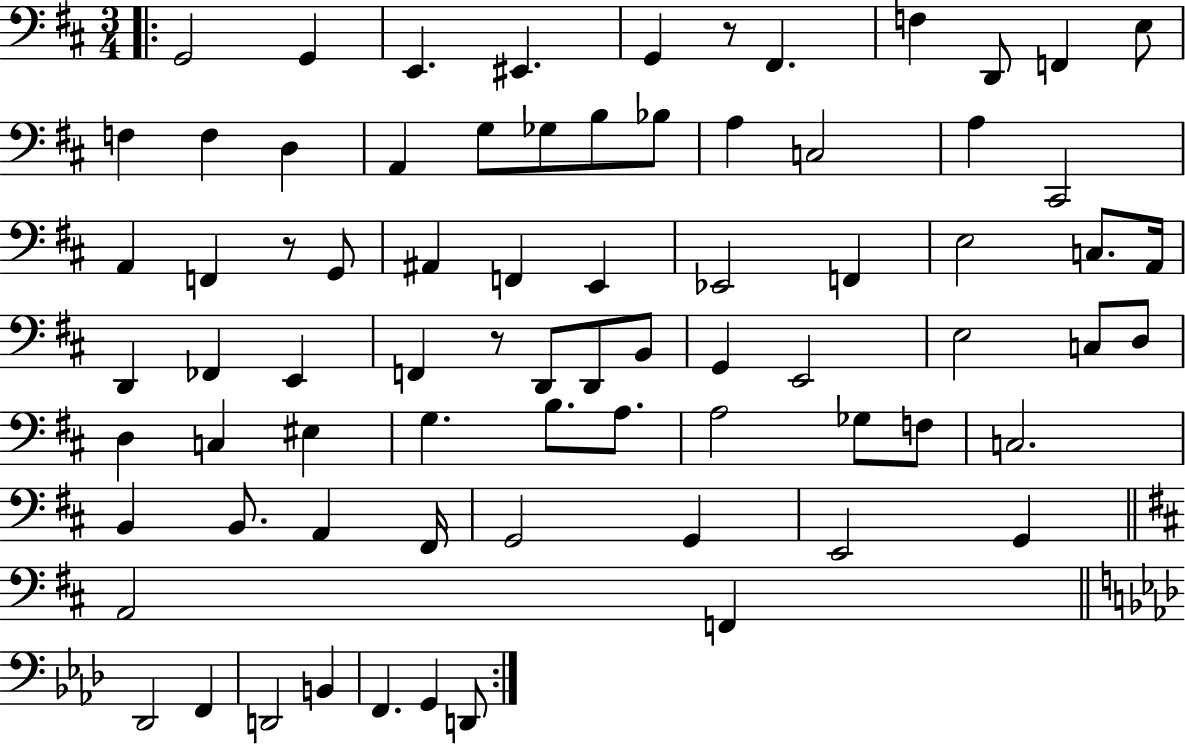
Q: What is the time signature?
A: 3/4